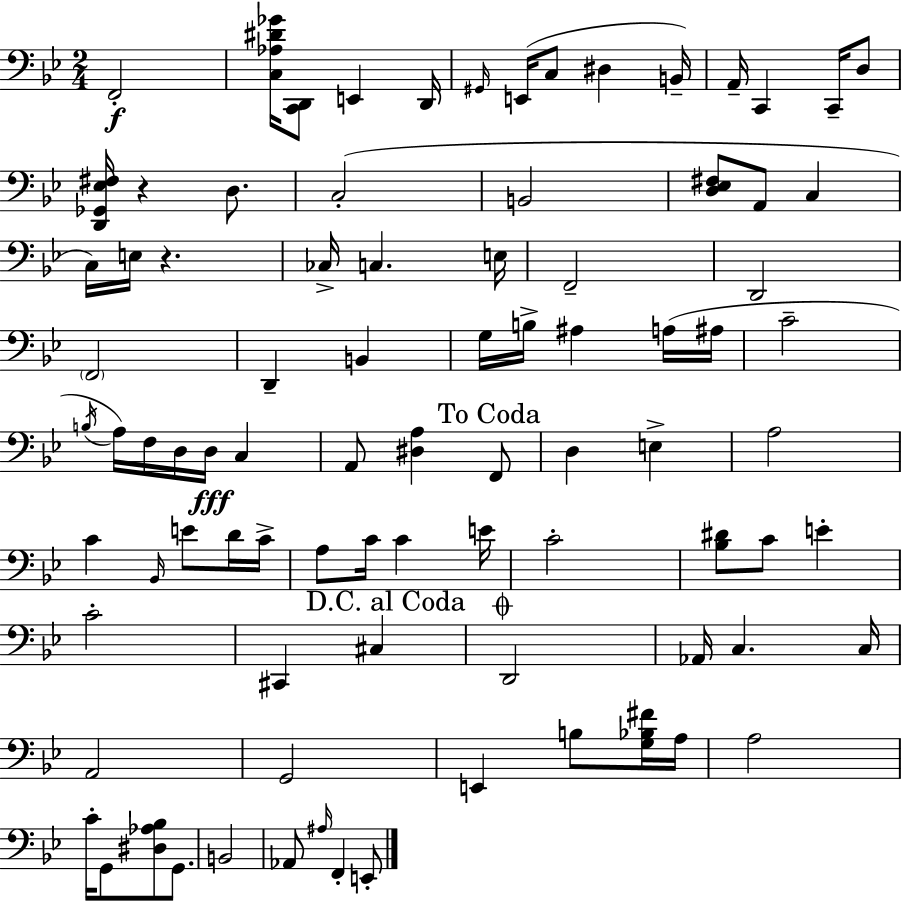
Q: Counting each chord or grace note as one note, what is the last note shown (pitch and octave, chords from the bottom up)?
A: E2